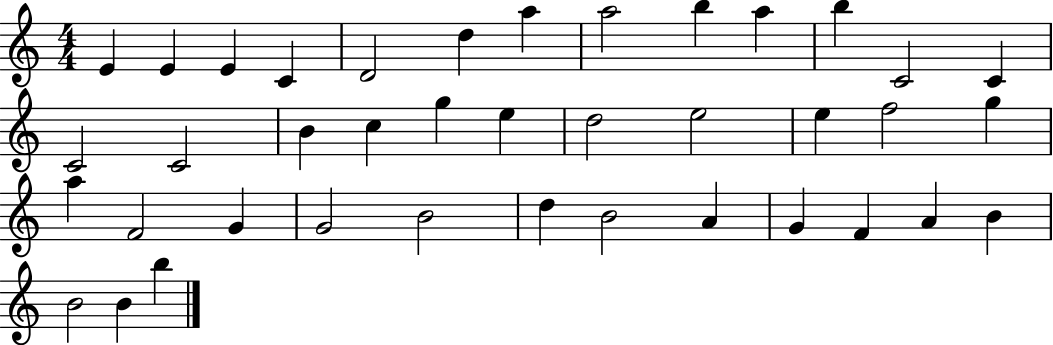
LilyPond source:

{
  \clef treble
  \numericTimeSignature
  \time 4/4
  \key c \major
  e'4 e'4 e'4 c'4 | d'2 d''4 a''4 | a''2 b''4 a''4 | b''4 c'2 c'4 | \break c'2 c'2 | b'4 c''4 g''4 e''4 | d''2 e''2 | e''4 f''2 g''4 | \break a''4 f'2 g'4 | g'2 b'2 | d''4 b'2 a'4 | g'4 f'4 a'4 b'4 | \break b'2 b'4 b''4 | \bar "|."
}